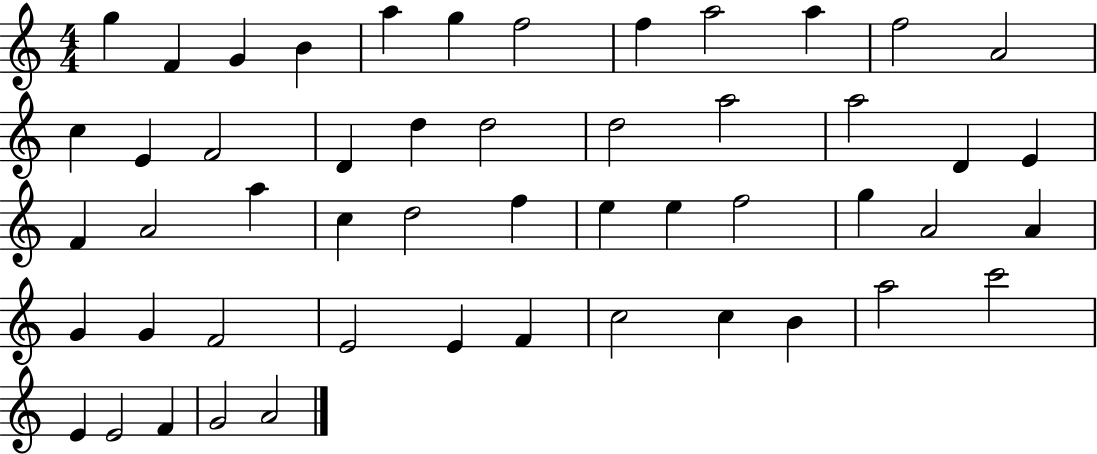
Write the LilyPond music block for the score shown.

{
  \clef treble
  \numericTimeSignature
  \time 4/4
  \key c \major
  g''4 f'4 g'4 b'4 | a''4 g''4 f''2 | f''4 a''2 a''4 | f''2 a'2 | \break c''4 e'4 f'2 | d'4 d''4 d''2 | d''2 a''2 | a''2 d'4 e'4 | \break f'4 a'2 a''4 | c''4 d''2 f''4 | e''4 e''4 f''2 | g''4 a'2 a'4 | \break g'4 g'4 f'2 | e'2 e'4 f'4 | c''2 c''4 b'4 | a''2 c'''2 | \break e'4 e'2 f'4 | g'2 a'2 | \bar "|."
}